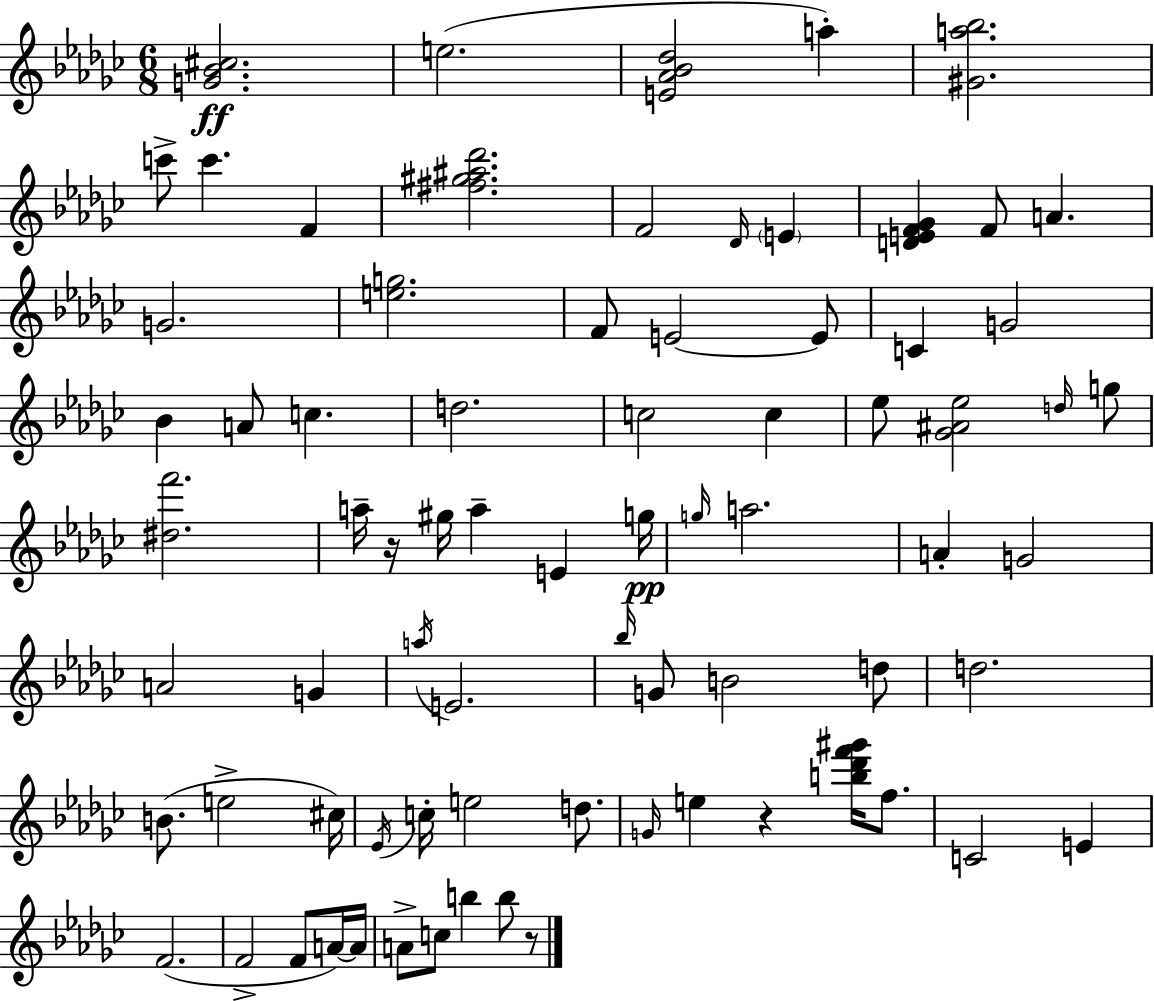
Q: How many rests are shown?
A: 3